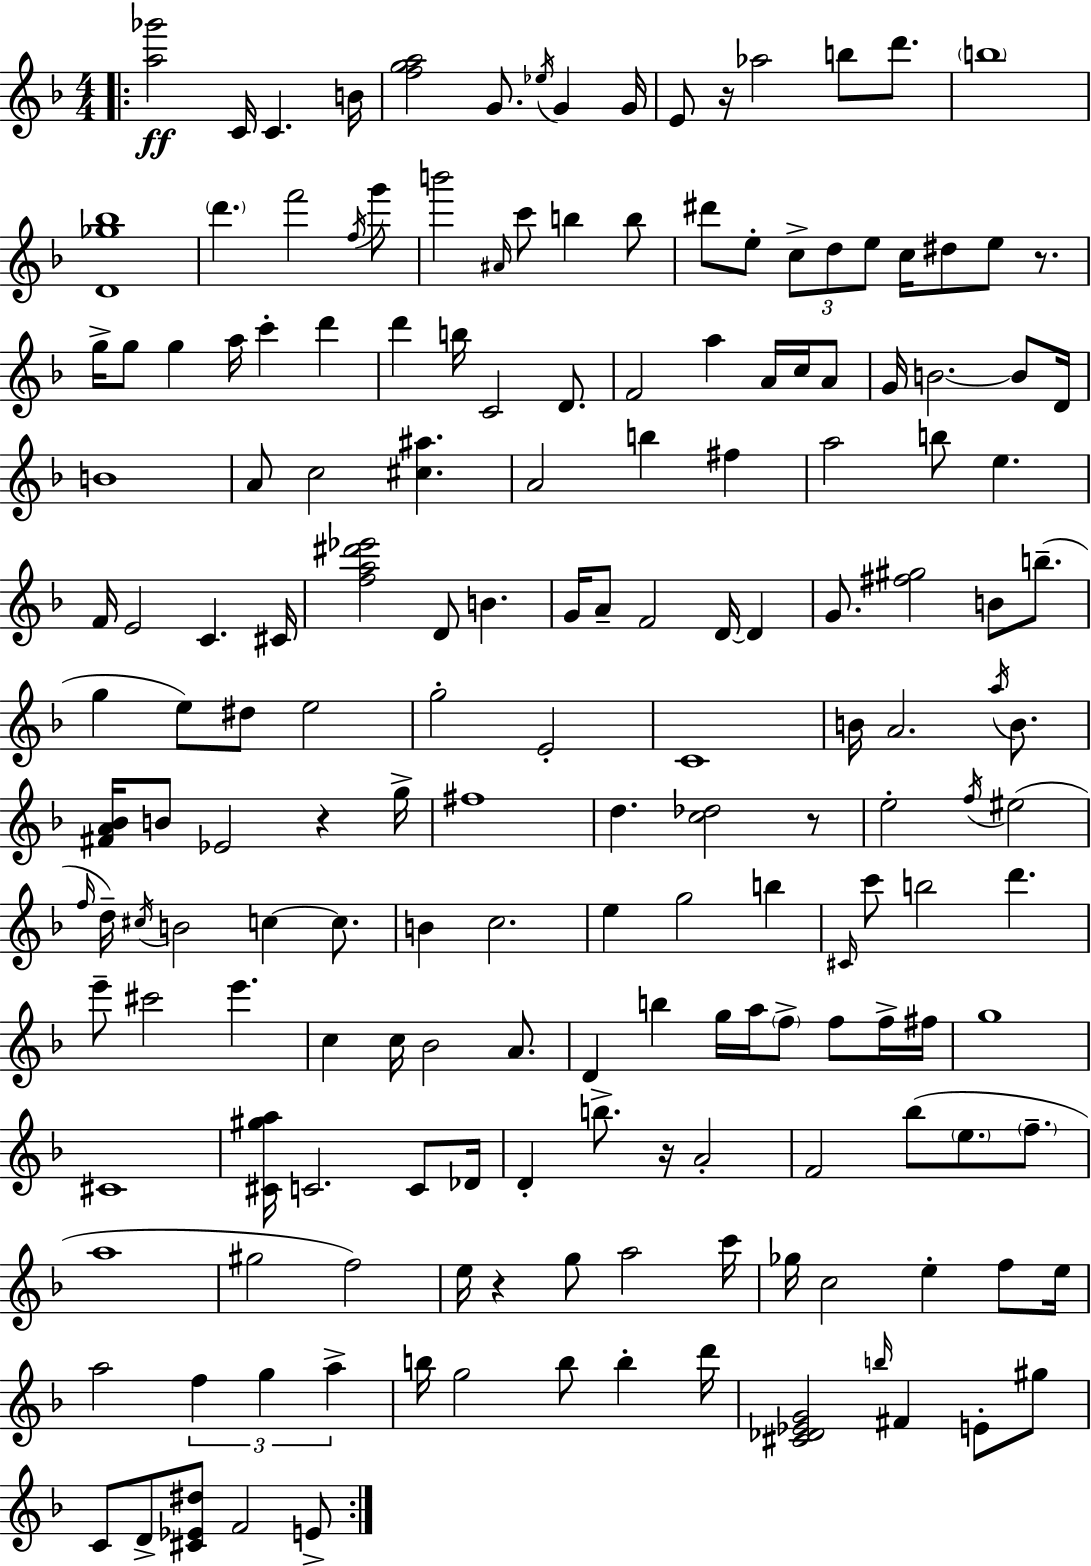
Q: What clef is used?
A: treble